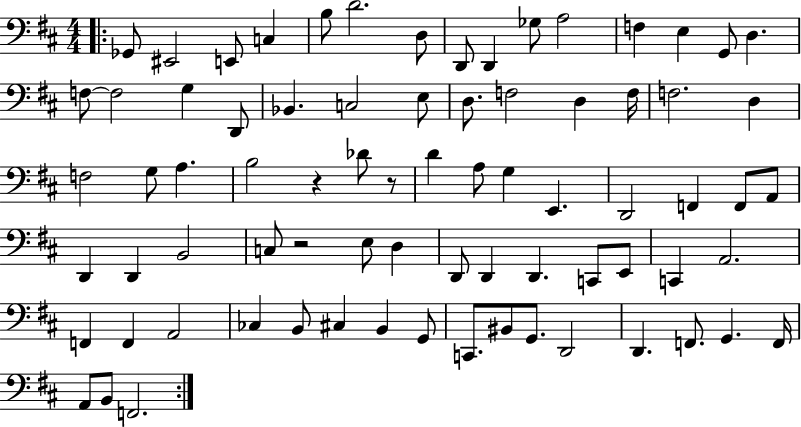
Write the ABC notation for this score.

X:1
T:
M:4/4
L:1/8
K:D clef=bass
|: _G,, ^E,,4 =E,, =C,2 | B, D6 D, | D,, D,,2 _G, A,4 | =F,2 E,2 G,, D,3 |
=F,- =F,4 G,2 D,, | _B,,3 =C,4 E, | D,3/2 =F,4 D,2 =F,/2 | =F,6 D,2 |
=F,4 G, A,3 | B,4 z2 _D z | D2 A, G,2 E,,3 | D,,4 =F,,2 =F,, A,, |
D,,2 D,,2 B,,4 | =C, z4 E, D,2 | D,, D,,2 D,,3 =C,, E,, | =C,,2 A,,6 |
=F,,2 =F,,2 A,,4 | _C,2 B,, ^C,2 B,,2 G,, | =C,,3/2 ^B,, G,,3/2 D,,4 | D,,3 =F,,3/2 G,,3 =F,,/2 |
A,, B,, =F,,6 :|